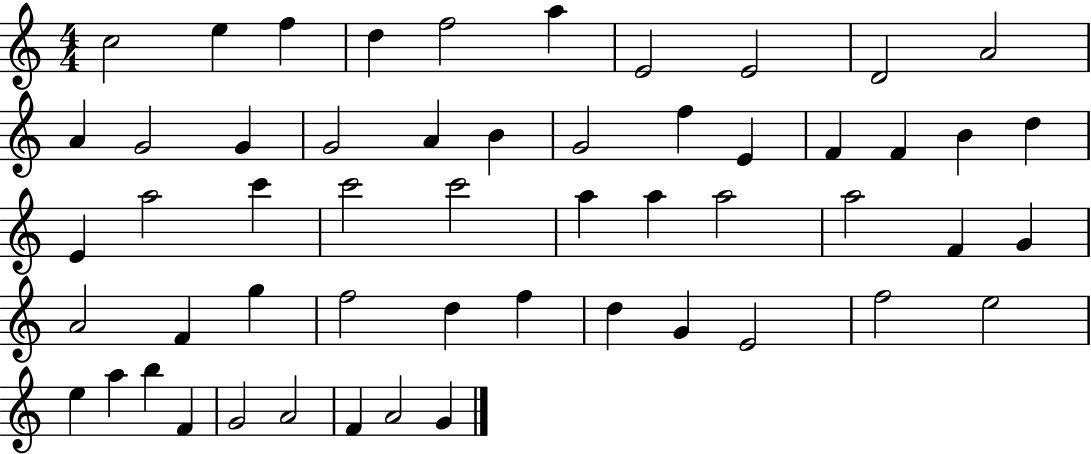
C5/h E5/q F5/q D5/q F5/h A5/q E4/h E4/h D4/h A4/h A4/q G4/h G4/q G4/h A4/q B4/q G4/h F5/q E4/q F4/q F4/q B4/q D5/q E4/q A5/h C6/q C6/h C6/h A5/q A5/q A5/h A5/h F4/q G4/q A4/h F4/q G5/q F5/h D5/q F5/q D5/q G4/q E4/h F5/h E5/h E5/q A5/q B5/q F4/q G4/h A4/h F4/q A4/h G4/q